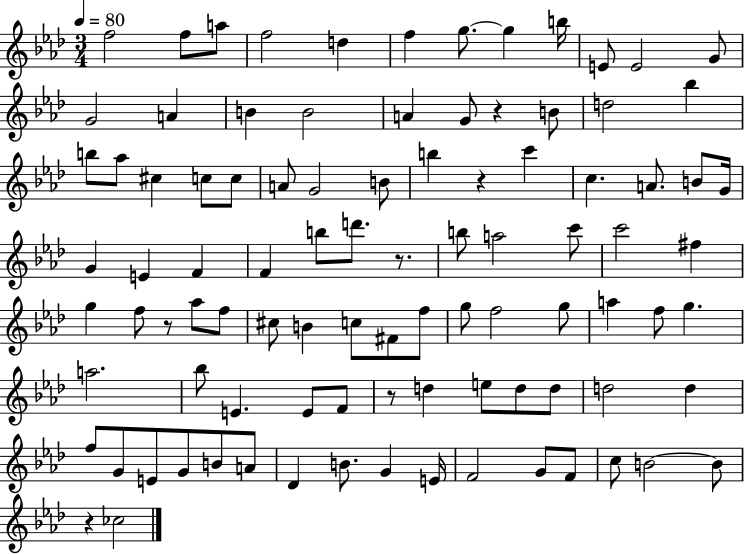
F5/h F5/e A5/e F5/h D5/q F5/q G5/e. G5/q B5/s E4/e E4/h G4/e G4/h A4/q B4/q B4/h A4/q G4/e R/q B4/e D5/h Bb5/q B5/e Ab5/e C#5/q C5/e C5/e A4/e G4/h B4/e B5/q R/q C6/q C5/q. A4/e. B4/e G4/s G4/q E4/q F4/q F4/q B5/e D6/e. R/e. B5/e A5/h C6/e C6/h F#5/q G5/q F5/e R/e Ab5/e F5/e C#5/e B4/q C5/e F#4/e F5/e G5/e F5/h G5/e A5/q F5/e G5/q. A5/h. Bb5/e E4/q. E4/e F4/e R/e D5/q E5/e D5/e D5/e D5/h D5/q F5/e G4/e E4/e G4/e B4/e A4/e Db4/q B4/e. G4/q E4/s F4/h G4/e F4/e C5/e B4/h B4/e R/q Cb5/h